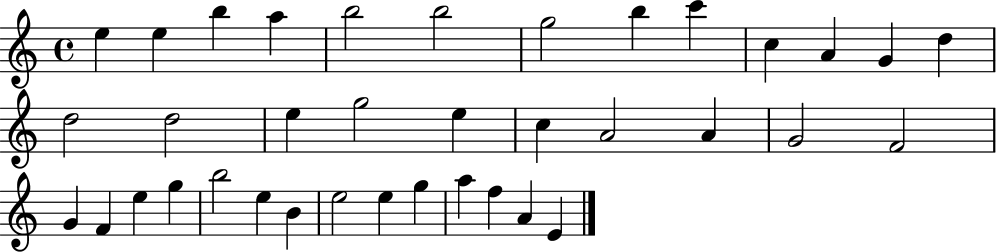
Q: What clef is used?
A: treble